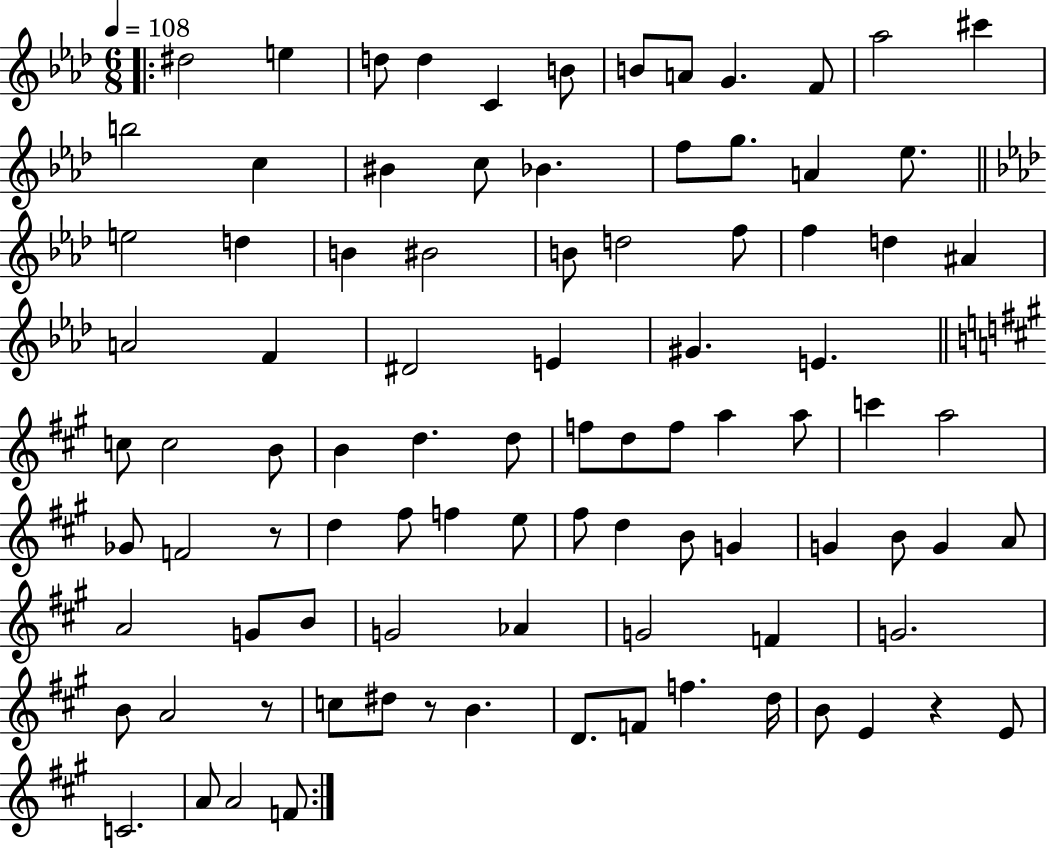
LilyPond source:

{
  \clef treble
  \numericTimeSignature
  \time 6/8
  \key aes \major
  \tempo 4 = 108
  \repeat volta 2 { \bar ".|:" dis''2 e''4 | d''8 d''4 c'4 b'8 | b'8 a'8 g'4. f'8 | aes''2 cis'''4 | \break b''2 c''4 | bis'4 c''8 bes'4. | f''8 g''8. a'4 ees''8. | \bar "||" \break \key f \minor e''2 d''4 | b'4 bis'2 | b'8 d''2 f''8 | f''4 d''4 ais'4 | \break a'2 f'4 | dis'2 e'4 | gis'4. e'4. | \bar "||" \break \key a \major c''8 c''2 b'8 | b'4 d''4. d''8 | f''8 d''8 f''8 a''4 a''8 | c'''4 a''2 | \break ges'8 f'2 r8 | d''4 fis''8 f''4 e''8 | fis''8 d''4 b'8 g'4 | g'4 b'8 g'4 a'8 | \break a'2 g'8 b'8 | g'2 aes'4 | g'2 f'4 | g'2. | \break b'8 a'2 r8 | c''8 dis''8 r8 b'4. | d'8. f'8 f''4. d''16 | b'8 e'4 r4 e'8 | \break c'2. | a'8 a'2 f'8 | }
}